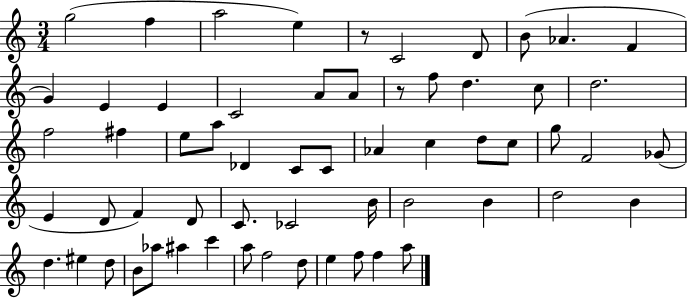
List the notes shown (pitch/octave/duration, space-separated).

G5/h F5/q A5/h E5/q R/e C4/h D4/e B4/e Ab4/q. F4/q G4/q E4/q E4/q C4/h A4/e A4/e R/e F5/e D5/q. C5/e D5/h. F5/h F#5/q E5/e A5/e Db4/q C4/e C4/e Ab4/q C5/q D5/e C5/e G5/e F4/h Gb4/e E4/q D4/e F4/q D4/e C4/e. Cb4/h B4/s B4/h B4/q D5/h B4/q D5/q. E#5/q D5/e B4/e Ab5/e A#5/q C6/q A5/e F5/h D5/e E5/q F5/e F5/q A5/e